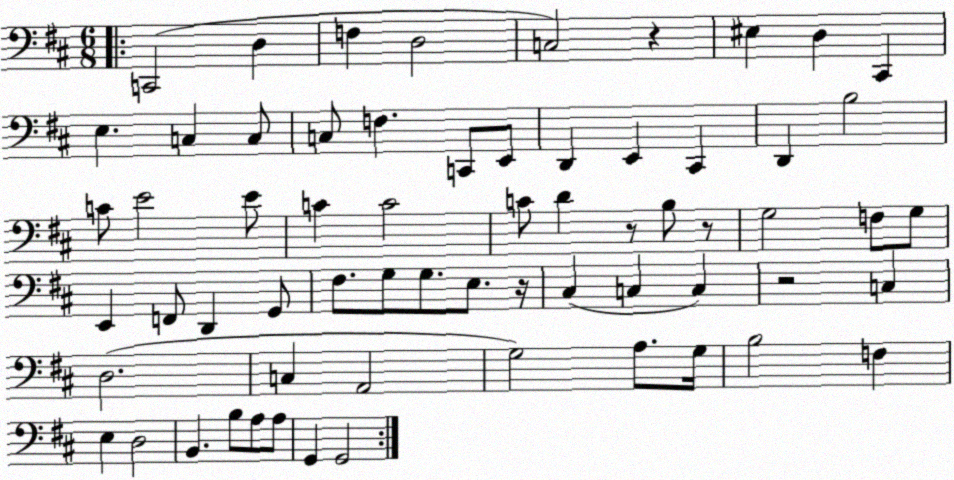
X:1
T:
M:6/8
L:1/8
K:D clef=bass
|: (=C,,4 D,2 | =F,2 D,4 | =C,4) z2 | ^E,2 D,2 C,,2 |
E,3 =C,2 =C, | =C, =F,3 =C,, E,, | D,,2 E,,2 C,,2 | D,,2 B,4 |
=C E4 E | =C2 =C4 | =C D2 z B, z | G,4 =F, G, |
E,,2 =F,, D,,2 G,, | F,3/2 G, G,3/2 E,3/2 z/2 | (C,2 =C,2 =C,2) | z4 =C,2 |
(D,6 | =C,2 A,,4 | G,4) A,3/2 G,/2 | B,4 =F,2 |
E,2 D,4 | B,,3 B, A, A, | G,,2 G,,4 :|